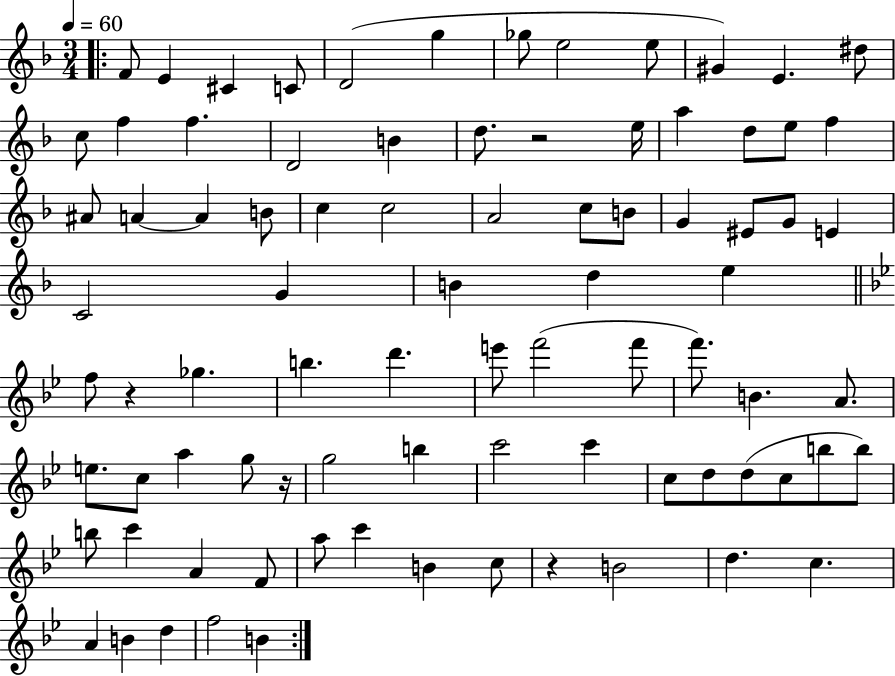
F4/e E4/q C#4/q C4/e D4/h G5/q Gb5/e E5/h E5/e G#4/q E4/q. D#5/e C5/e F5/q F5/q. D4/h B4/q D5/e. R/h E5/s A5/q D5/e E5/e F5/q A#4/e A4/q A4/q B4/e C5/q C5/h A4/h C5/e B4/e G4/q E#4/e G4/e E4/q C4/h G4/q B4/q D5/q E5/q F5/e R/q Gb5/q. B5/q. D6/q. E6/e F6/h F6/e F6/e. B4/q. A4/e. E5/e. C5/e A5/q G5/e R/s G5/h B5/q C6/h C6/q C5/e D5/e D5/e C5/e B5/e B5/e B5/e C6/q A4/q F4/e A5/e C6/q B4/q C5/e R/q B4/h D5/q. C5/q. A4/q B4/q D5/q F5/h B4/q